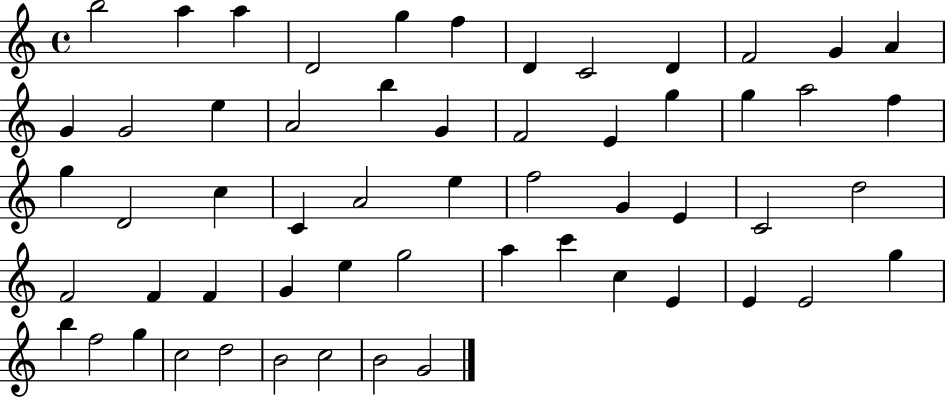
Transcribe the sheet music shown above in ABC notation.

X:1
T:
M:C
L:1/8
K:C
b4 a2 a2 | D4 g2 f2 | D2 C4 D2 | F4 G2 A2 |
G2 G4 e2 | A4 b2 G2 | F4 E2 g2 | g2 a4 f2 |
g2 D4 c2 | C2 A4 e2 | f4 G2 E2 | C4 d4 |
F4 F2 F2 | G2 e2 g4 | a2 c'2 c2 E2 | E2 E4 g2 |
b2 f4 g2 | c4 d4 | B4 c4 | B4 G4 |]